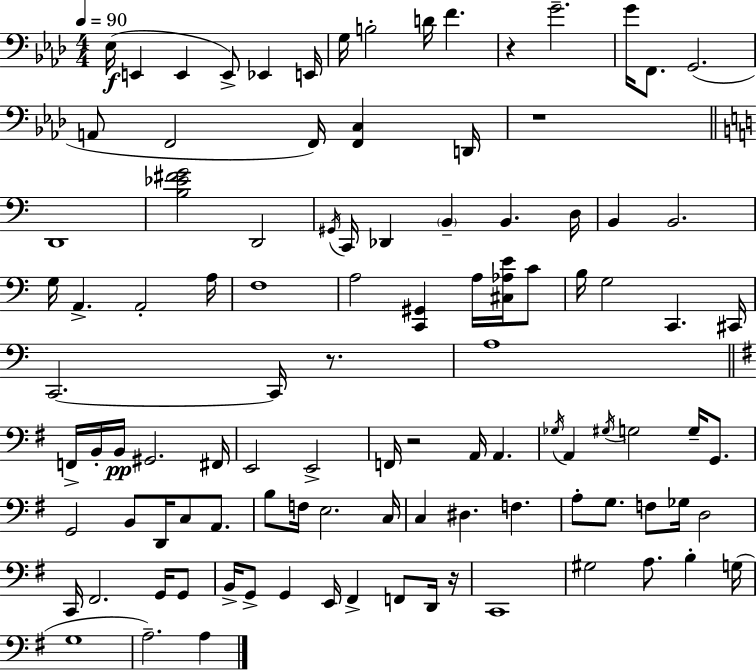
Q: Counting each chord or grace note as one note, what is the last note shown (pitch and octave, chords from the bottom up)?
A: A3